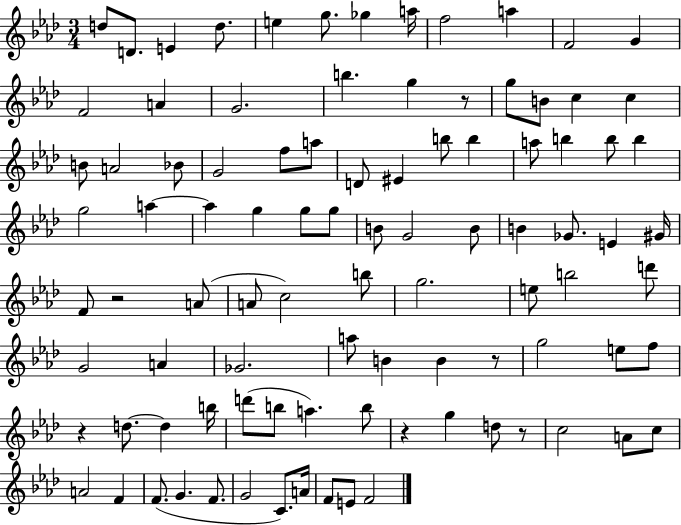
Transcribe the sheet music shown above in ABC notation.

X:1
T:
M:3/4
L:1/8
K:Ab
=d =D3/2 =E2 =d3/2 | =e2 g3/2 _g2 =a/2 | f4 =a2 | F4 G2 |
F4 =A2 | G6 | =b3 g2 z | g =B c2 c2 |
=B =A4 _B | G4 f =a | =D ^E2 =b =b2 | =a =b2 =b =b2 |
g4 =a2- | =a2 g2 g g | =B G4 =B | =B2 _G3/2 =E2 ^G/2 |
F z4 (=A | =A c4) =b | g6 | =e =b4 =d' |
G4 =A2 | _G6 | =a =B2 =B2 z | g4 =e f |
z2 =d3/2- =d2 =b/2 | (=d' =b =a3) =b | z2 g2 =d z | c4 =A c |
=A4 F2 | (F3/2 G3 F3/2 | G4 C3/2) =A/2 | F =E F4 |]